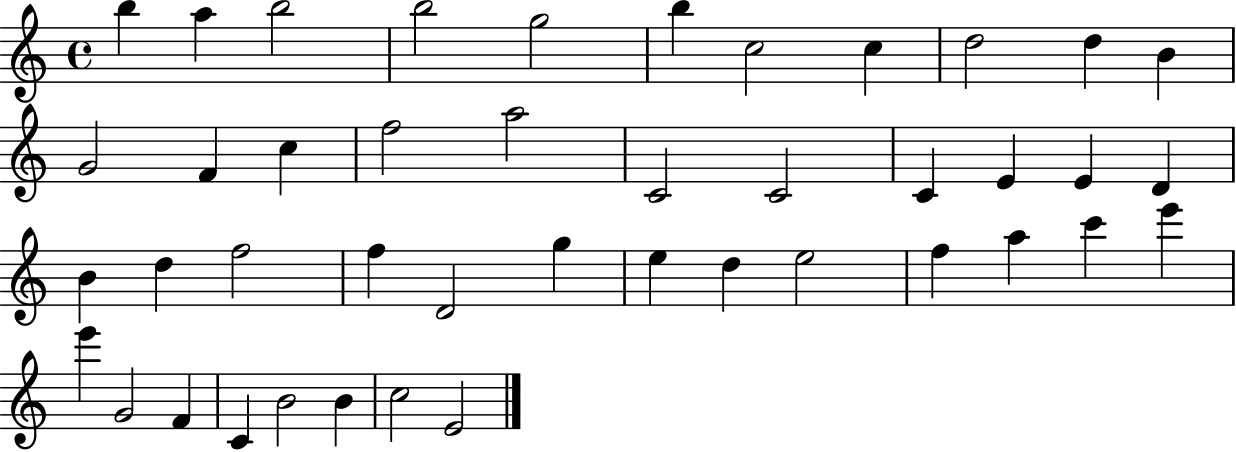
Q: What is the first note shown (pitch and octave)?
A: B5